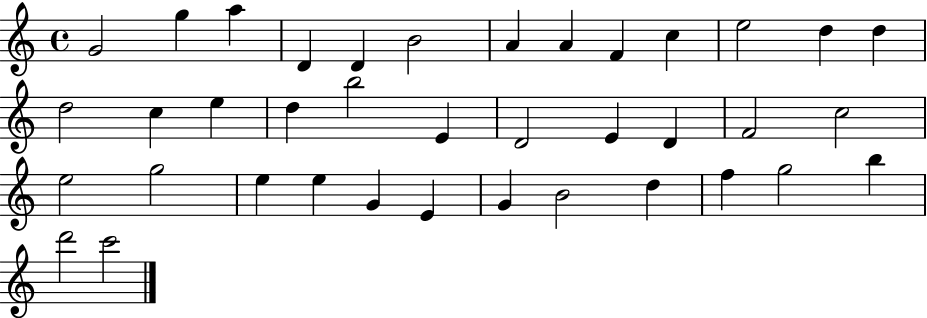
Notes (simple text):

G4/h G5/q A5/q D4/q D4/q B4/h A4/q A4/q F4/q C5/q E5/h D5/q D5/q D5/h C5/q E5/q D5/q B5/h E4/q D4/h E4/q D4/q F4/h C5/h E5/h G5/h E5/q E5/q G4/q E4/q G4/q B4/h D5/q F5/q G5/h B5/q D6/h C6/h